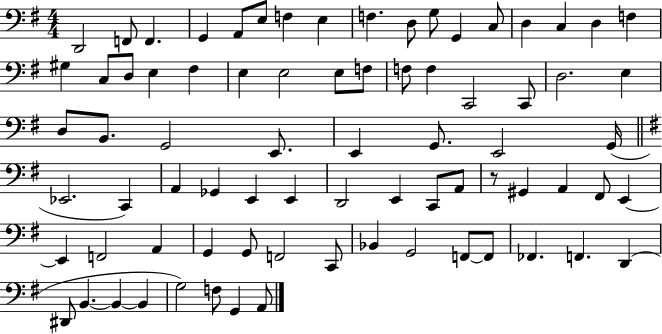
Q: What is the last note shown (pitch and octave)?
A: A2